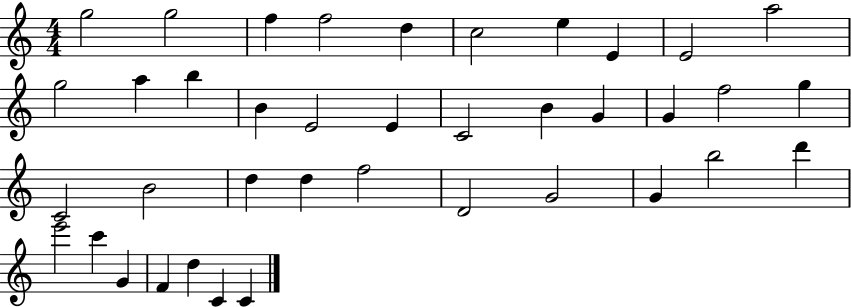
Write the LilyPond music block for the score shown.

{
  \clef treble
  \numericTimeSignature
  \time 4/4
  \key c \major
  g''2 g''2 | f''4 f''2 d''4 | c''2 e''4 e'4 | e'2 a''2 | \break g''2 a''4 b''4 | b'4 e'2 e'4 | c'2 b'4 g'4 | g'4 f''2 g''4 | \break c'2 b'2 | d''4 d''4 f''2 | d'2 g'2 | g'4 b''2 d'''4 | \break e'''2 c'''4 g'4 | f'4 d''4 c'4 c'4 | \bar "|."
}